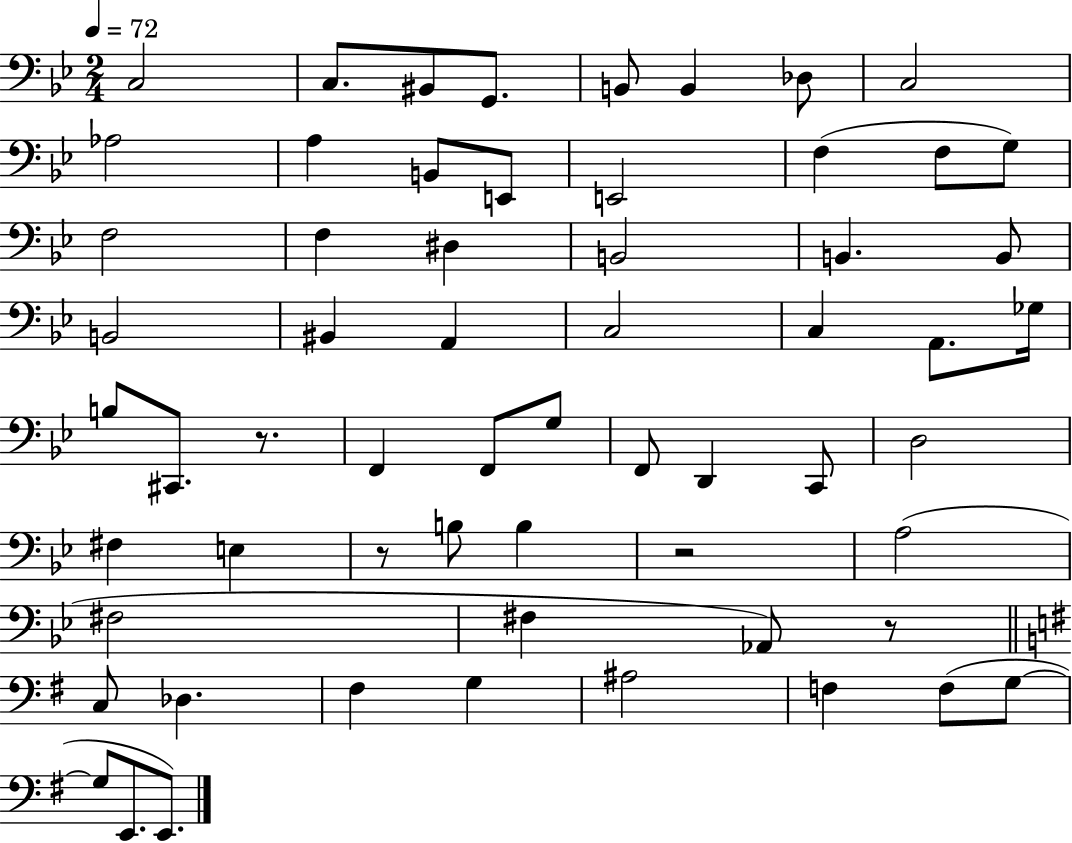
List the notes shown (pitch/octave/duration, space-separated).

C3/h C3/e. B#2/e G2/e. B2/e B2/q Db3/e C3/h Ab3/h A3/q B2/e E2/e E2/h F3/q F3/e G3/e F3/h F3/q D#3/q B2/h B2/q. B2/e B2/h B#2/q A2/q C3/h C3/q A2/e. Gb3/s B3/e C#2/e. R/e. F2/q F2/e G3/e F2/e D2/q C2/e D3/h F#3/q E3/q R/e B3/e B3/q R/h A3/h F#3/h F#3/q Ab2/e R/e C3/e Db3/q. F#3/q G3/q A#3/h F3/q F3/e G3/e G3/e E2/e. E2/e.